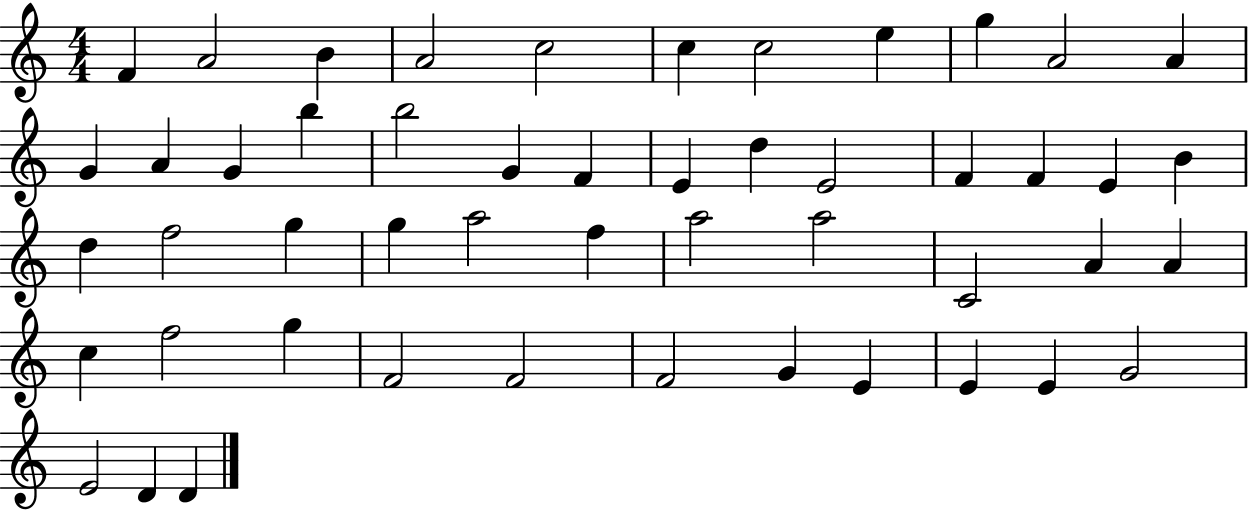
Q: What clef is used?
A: treble